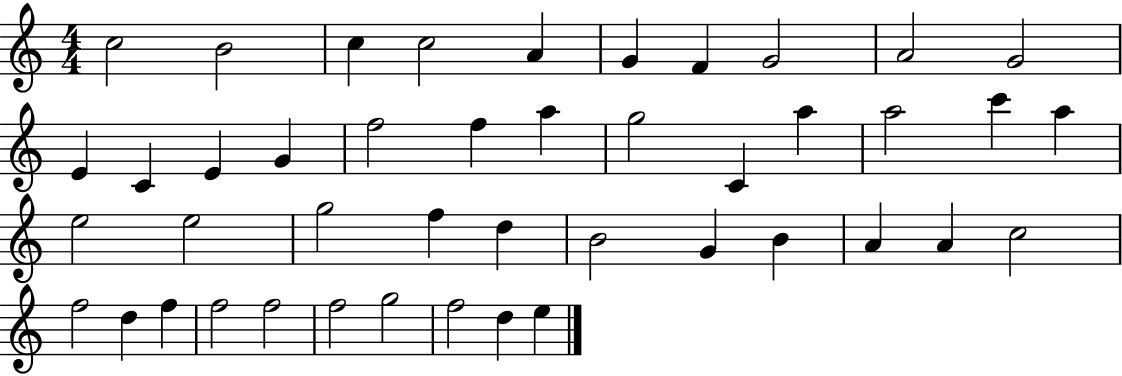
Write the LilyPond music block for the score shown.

{
  \clef treble
  \numericTimeSignature
  \time 4/4
  \key c \major
  c''2 b'2 | c''4 c''2 a'4 | g'4 f'4 g'2 | a'2 g'2 | \break e'4 c'4 e'4 g'4 | f''2 f''4 a''4 | g''2 c'4 a''4 | a''2 c'''4 a''4 | \break e''2 e''2 | g''2 f''4 d''4 | b'2 g'4 b'4 | a'4 a'4 c''2 | \break f''2 d''4 f''4 | f''2 f''2 | f''2 g''2 | f''2 d''4 e''4 | \break \bar "|."
}